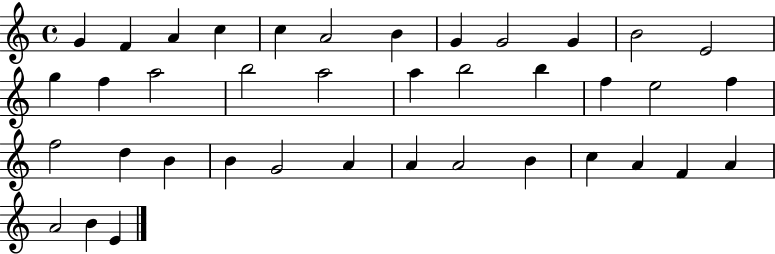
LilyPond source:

{
  \clef treble
  \time 4/4
  \defaultTimeSignature
  \key c \major
  g'4 f'4 a'4 c''4 | c''4 a'2 b'4 | g'4 g'2 g'4 | b'2 e'2 | \break g''4 f''4 a''2 | b''2 a''2 | a''4 b''2 b''4 | f''4 e''2 f''4 | \break f''2 d''4 b'4 | b'4 g'2 a'4 | a'4 a'2 b'4 | c''4 a'4 f'4 a'4 | \break a'2 b'4 e'4 | \bar "|."
}